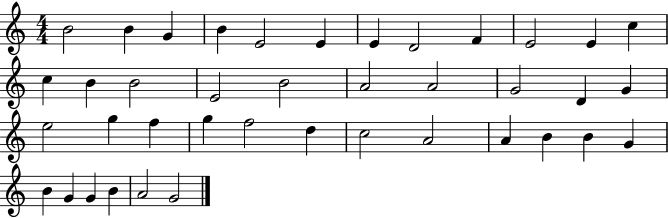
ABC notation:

X:1
T:
M:4/4
L:1/8
K:C
B4 B2 G2 | B2 E4 E2 | E2 D4 F2 | E4 E2 c2 |
c2 B2 B4 | E4 B4 | A4 A4 | G4 D2 G2 |
e4 g2 f2 | g2 f4 d2 | c4 A4 | A2 B2 B2 G2 |
B2 G2 G2 B2 | A4 G4 |]